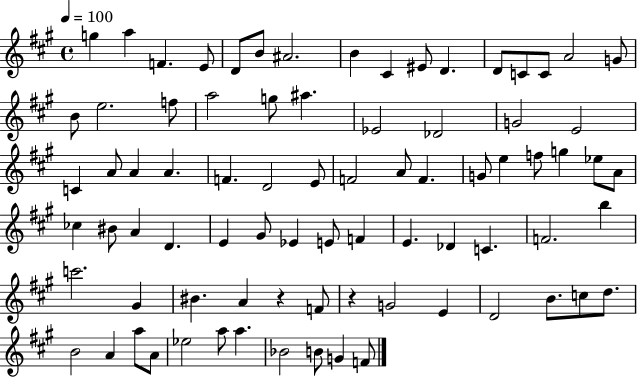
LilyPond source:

{
  \clef treble
  \time 4/4
  \defaultTimeSignature
  \key a \major
  \tempo 4 = 100
  g''4 a''4 f'4. e'8 | d'8 b'8 ais'2. | b'4 cis'4 eis'8 d'4. | d'8 c'8 c'8 a'2 g'8 | \break b'8 e''2. f''8 | a''2 g''8 ais''4. | ees'2 des'2 | g'2 e'2 | \break c'4 a'8 a'4 a'4. | f'4. d'2 e'8 | f'2 a'8 f'4. | g'8 e''4 f''8 g''4 ees''8 a'8 | \break ces''4 bis'8 a'4 d'4. | e'4 gis'8 ees'4 e'8 f'4 | e'4. des'4 c'4. | f'2. b''4 | \break c'''2. gis'4 | bis'4. a'4 r4 f'8 | r4 g'2 e'4 | d'2 b'8. c''8 d''8. | \break b'2 a'4 a''8 a'8 | ees''2 a''8 a''4. | bes'2 b'8 g'4 f'8 | \bar "|."
}